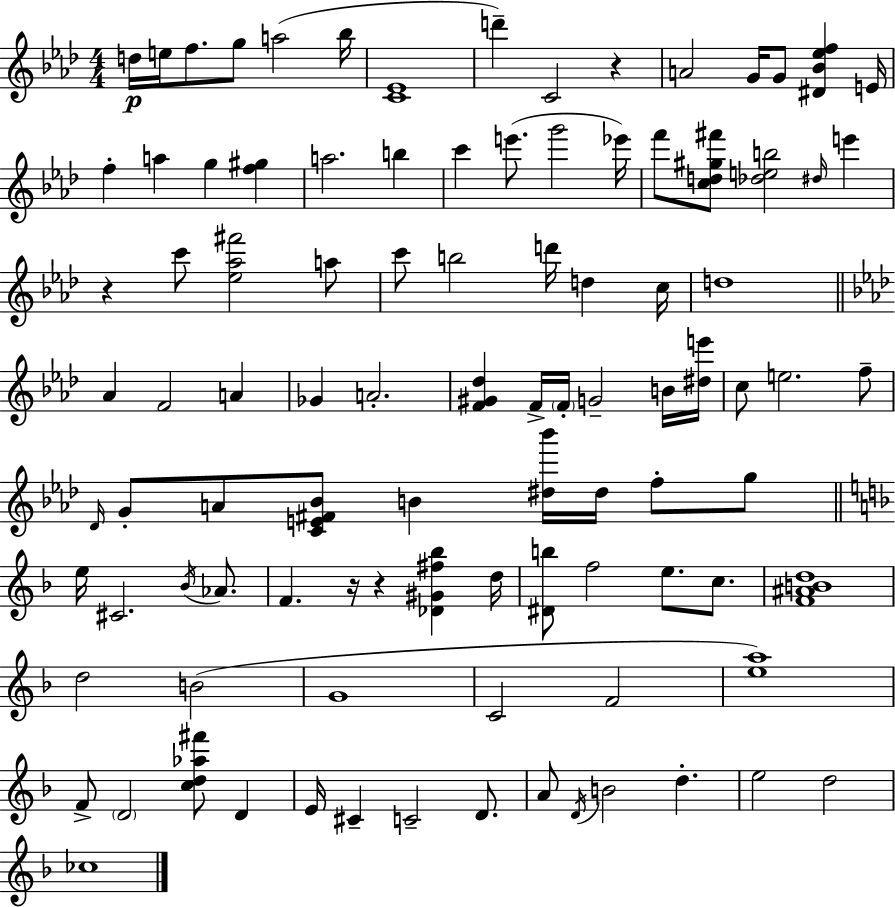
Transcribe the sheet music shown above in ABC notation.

X:1
T:
M:4/4
L:1/8
K:Ab
!p!=d/2 =e/2 f3/2 g (=a4 b/2 | [CE]8 | !tenuto!=d'2) C4 z2 | =A4 G/2 G [^DBef]2 =E/2 |
.f2 =a2 g2 [f^g]2 | =a6 =b2 | c'2 (=e'3/2 g'4 _e'/2) | f' [c=d^g^f'] [_d=e=b]4 {^d/2} =e'2 |
z2 c' [ea^f']4 =a | c' =b4 =d'/2 =d2 c/2 | =d8 ||
K:Fm
A2 F4 =A2 | _G2 .=A6 | [F^Gd]2 !accent!F/2 .F/2 !tenuto!=G4 =B/2 [^d=e']/2 | c =e6 !tenuto!f |
{D/2} .G =A [C=E^FB] =B2 [^d_b']/2 ^d/2 .=f g ||
K:F
e/2 ^C6 {/B/2} _A3/2 | F3 z/2 z2 [_D^G^fb]2 =d/2 | [^D=b] f4 e3/2 c3/2 | [F^A=Bd]8 |
d4 (=B4 | G8 | C4 F4 | [ea]8) |
!accent!F D4 [cd_a^f'] D2 | E/2 !tenuto!^C2 !tenuto!=C4 D3/2 | A {/D/2} =B4 .d3 | e4 d4 |
_c8 |]